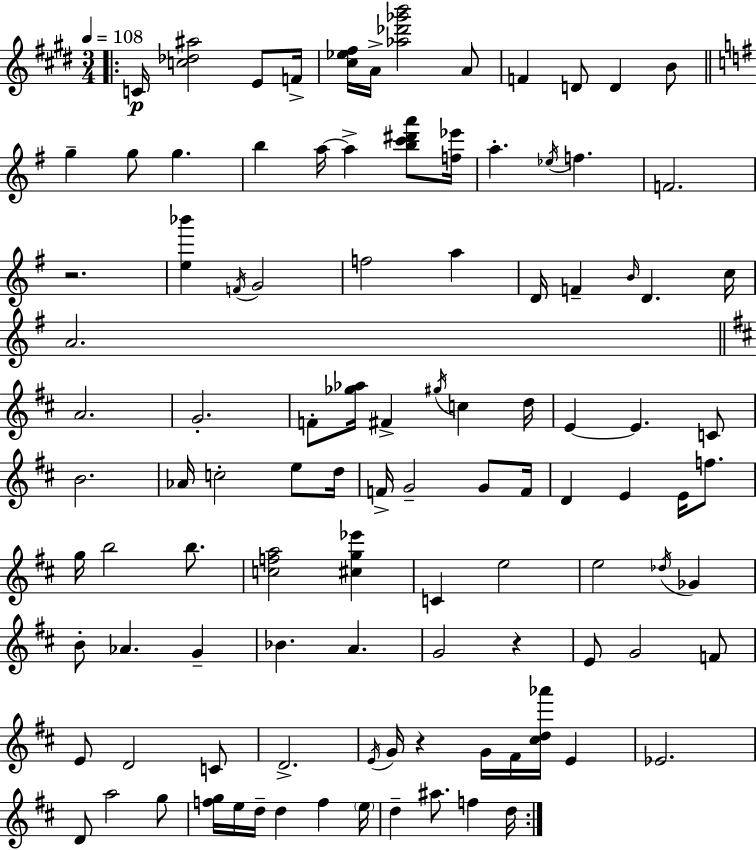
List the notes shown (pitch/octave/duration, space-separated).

C4/s [C5,Db5,A#5]/h E4/e F4/s [C#5,Eb5,F#5]/s A4/s [Ab5,Db6,Gb6,B6]/h A4/e F4/q D4/e D4/q B4/e G5/q G5/e G5/q. B5/q A5/s A5/q [B5,C6,D#6,A6]/e [F5,Eb6]/s A5/q. {Eb5/s} F5/q. F4/h. R/h. [E5,Bb6]/q {F4/s} G4/h F5/h A5/q D4/s F4/q {B4/s} D4/q. C5/s A4/h. A4/h. G4/h. F4/e [Gb5,Ab5]/s F#4/q {G#5/s} C5/q D5/s E4/q E4/q. C4/e B4/h. Ab4/s C5/h E5/e D5/s F4/s G4/h G4/e F4/s D4/q E4/q E4/s F5/e. G5/s B5/h B5/e. [C5,F5,A5]/h [C#5,G5,Eb6]/q C4/q E5/h E5/h {Db5/s} Gb4/q B4/e Ab4/q. G4/q Bb4/q. A4/q. G4/h R/q E4/e G4/h F4/e E4/e D4/h C4/e D4/h. {E4/s} G4/s R/q G4/s F#4/s [C#5,D5,Ab6]/s E4/q Eb4/h. D4/e A5/h G5/e [F5,G5]/s E5/s D5/s D5/q F5/q E5/s D5/q A#5/e. F5/q D5/s